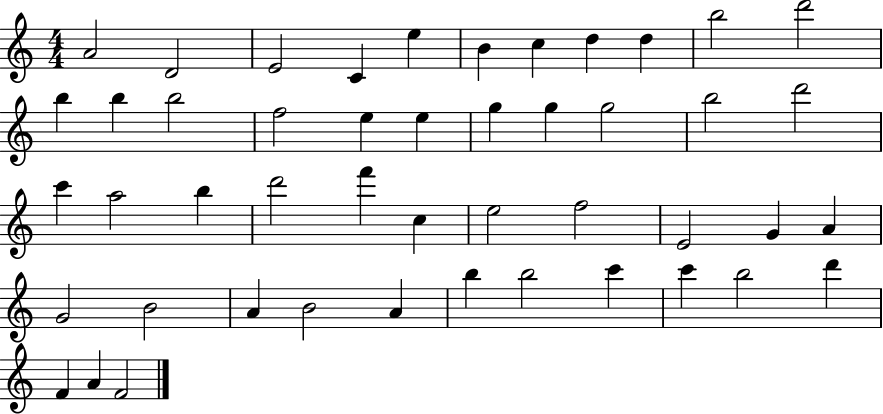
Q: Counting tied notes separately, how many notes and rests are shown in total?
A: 47